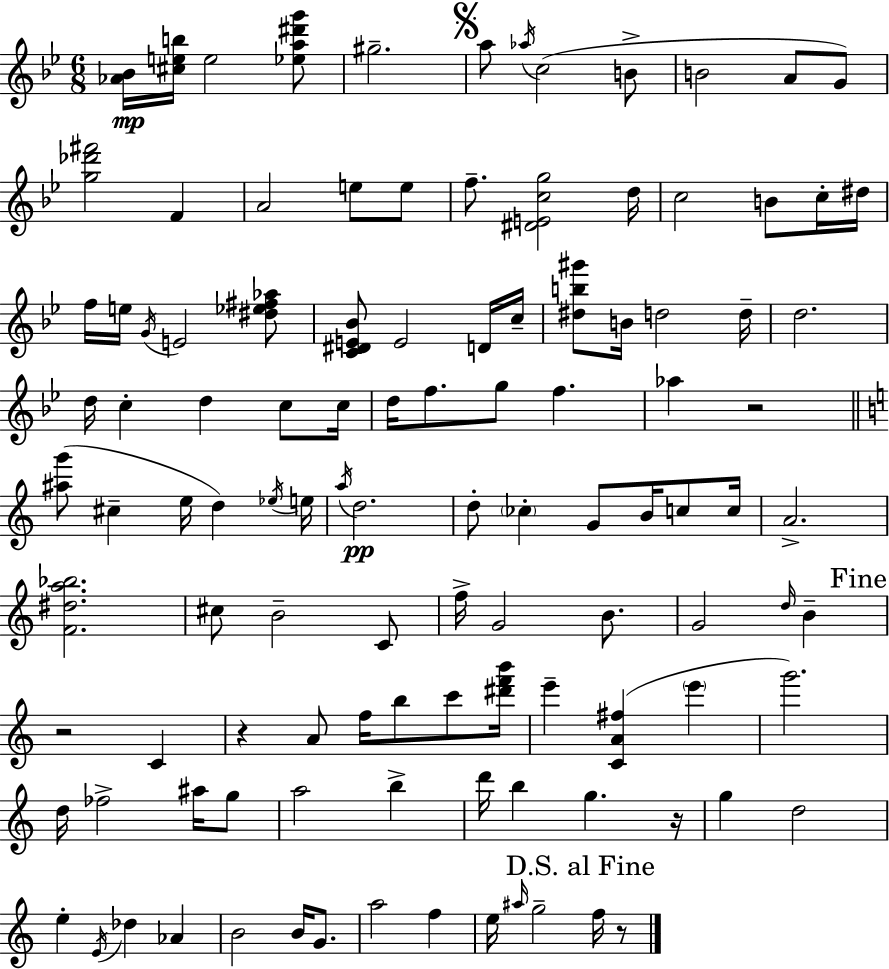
X:1
T:
M:6/8
L:1/8
K:Bb
!mp![_AB]/2 [^c=e=b]/2 =e4 [_e=a^d'g'] | !tenuto!^g6 !segno!| a {/_a/2} (c4 !accent!=B | =B4 A G) |
[g_d'^f']4 =F2 | A4 =e =e | !tenuto!f3/2 [^D=Ecg]4 =d/2 | c4 =B .c/2 ^d/2 |
f/2 =e/2 {/G/2} =E4 [^d_e^f_a] | [C^D=EB] =E4 =D/2 !tenuto!c/2 | [^d=b^g'] =B/2 =d4 !tenuto!=d/2 | d6 |
d/2 .c2 d2 c c/2 | d/2 f3/2 g f3 | _a2 z4 ||
K:C
([^ag'] !tenuto!^c2 e/2 d2) {/_e/2} =e/2 | {/a/2} !pp!d6 | .d ._c2 G B/2 =c =c/2 | !accent!A6 |
[F^da_b]6 | ^c !tenuto!B4 =C | !accent!f/2 G4 B3/2 | G4 {d/2} !tenuto!B2 "^Fine"|
z4 C2 | z2 A f/2 b c' [^d'f'b']/2 | !tenuto!e'2 ([CA^f]2 e'2 | g'6) |
d/2 !accent!_f4 ^a/2 g | a4 !accent!b2 | d'/2 b2 g3 z/2 | g2 d4 |
.e2 {/E/2} _d2 _A2 | B4 B/2 G3/2 | a4 f2 | e/2 {^a/2} !tenuto!g4 f/2 z "^D.S. al Fine"|]